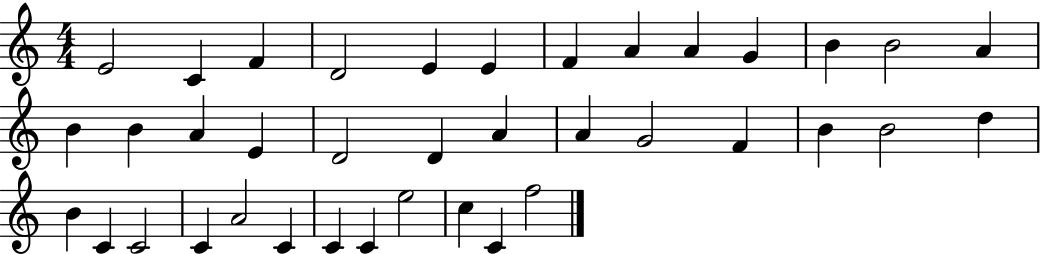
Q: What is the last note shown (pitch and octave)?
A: F5